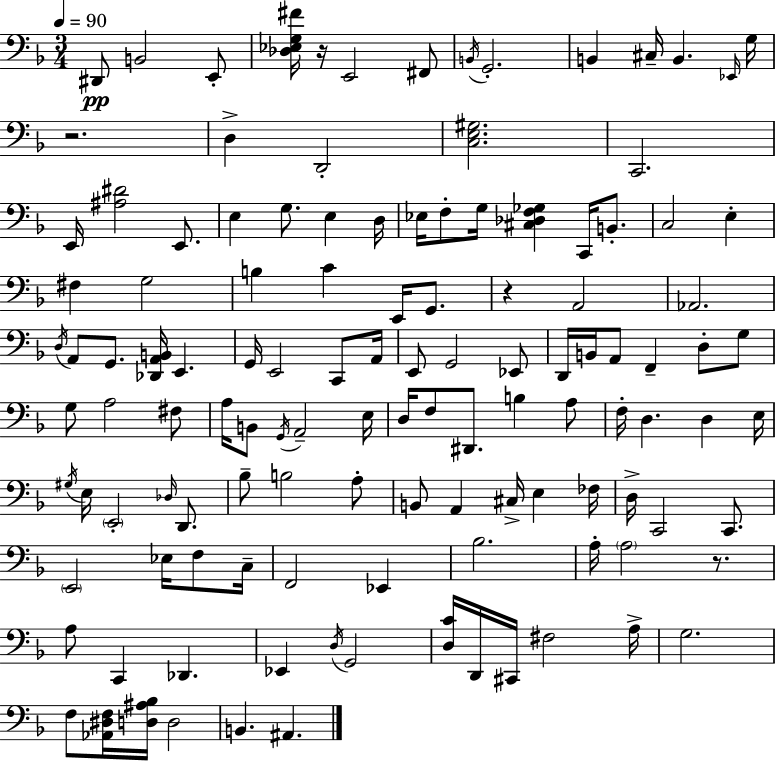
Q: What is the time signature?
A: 3/4